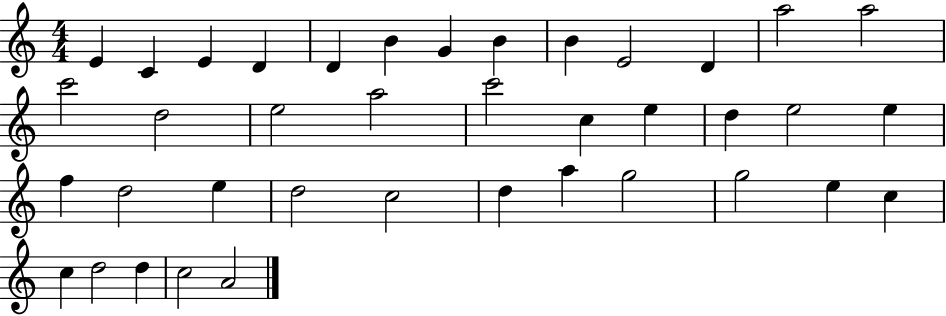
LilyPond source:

{
  \clef treble
  \numericTimeSignature
  \time 4/4
  \key c \major
  e'4 c'4 e'4 d'4 | d'4 b'4 g'4 b'4 | b'4 e'2 d'4 | a''2 a''2 | \break c'''2 d''2 | e''2 a''2 | c'''2 c''4 e''4 | d''4 e''2 e''4 | \break f''4 d''2 e''4 | d''2 c''2 | d''4 a''4 g''2 | g''2 e''4 c''4 | \break c''4 d''2 d''4 | c''2 a'2 | \bar "|."
}